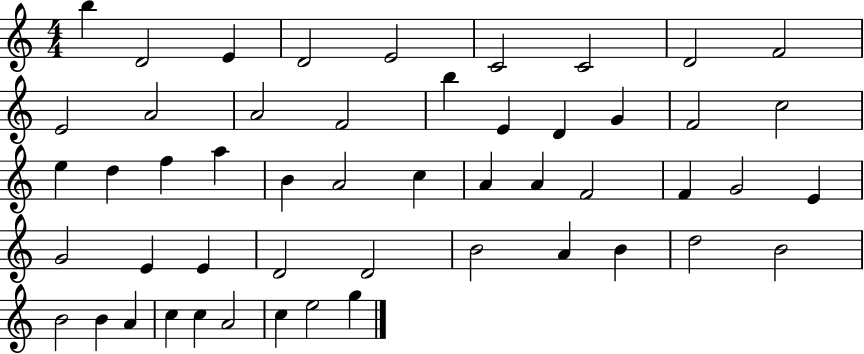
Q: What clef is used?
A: treble